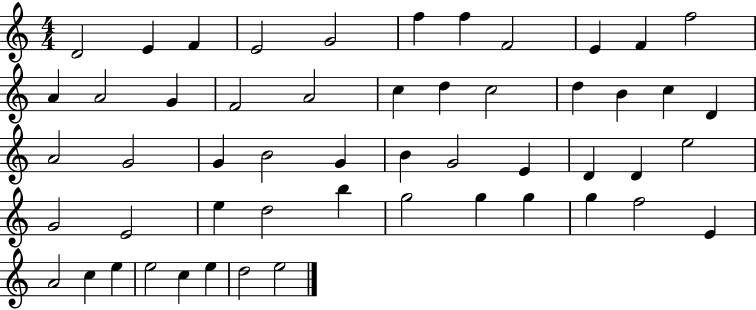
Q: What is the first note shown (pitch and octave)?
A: D4